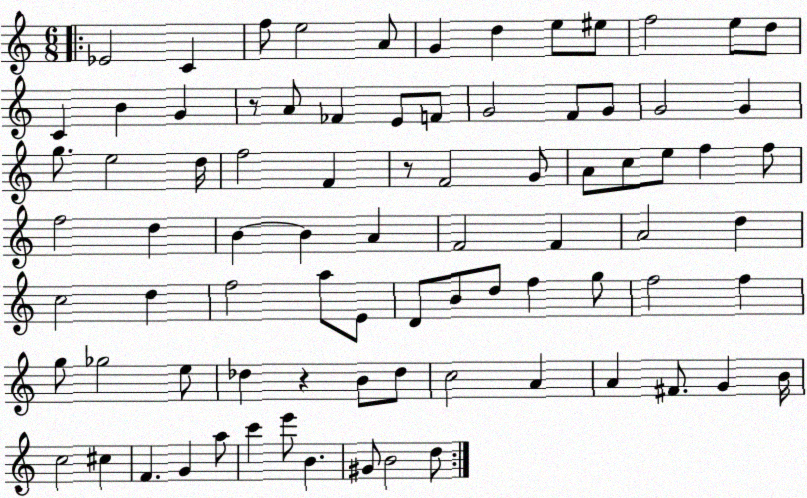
X:1
T:
M:6/8
L:1/8
K:C
|: _E4 C2 | f e4 A | G2 d2 e ^e | f4 e d |
C2 B2 G2 | z A _F2 E =F | G4 F G | G4 G2 |
g3/2 e4 d/2 | f4 F2 | z F4 G | A c e f2 f |
f4 d2 | B2- B2 A2 | F4 F2 | A4 d2 |
c4 d2 | f4 a E | D B d f2 g | f4 f2 |
g _g4 e | _d2 z2 B _d | c4 A2 | A2 ^F3/2 G2 B/2 |
c4 ^c2 | F3 G2 a | c'2 e' B3 | ^G B4 d :|